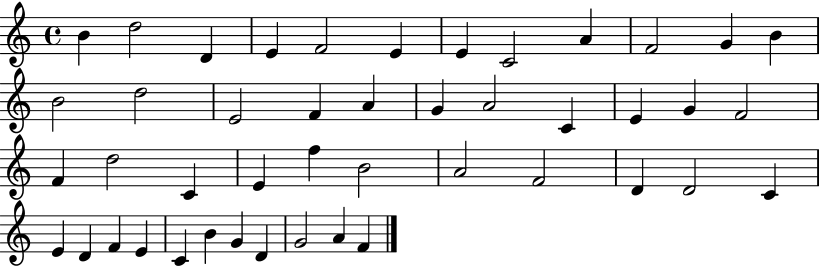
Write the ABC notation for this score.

X:1
T:
M:C
L:1/8
K:C
B2 d4 D2 | E2 F4 E2 | E2 C4 A2 | F4 G2 B2 |
B4 d4 | E4 F2 A2 | G2 A4 C2 | E2 G2 F4 |
F2 d4 C2 | E2 f2 B4 | A4 F4 | D2 D4 C2 |
E2 D2 F2 E2 | C2 B2 G2 D2 | G4 A2 F2 |]